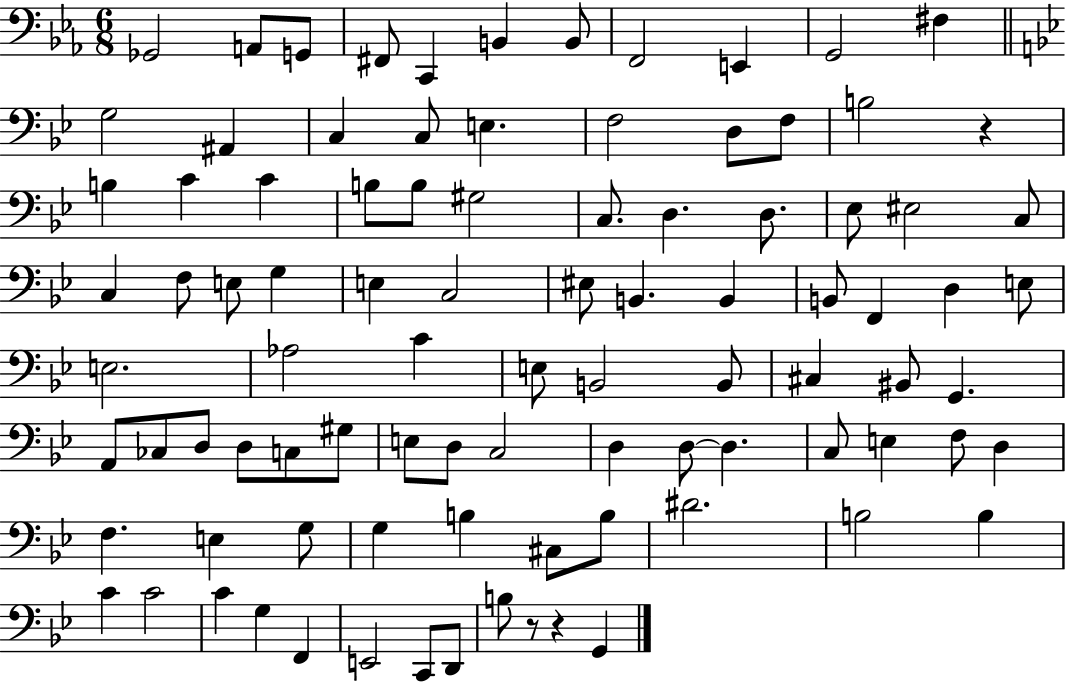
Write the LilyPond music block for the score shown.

{
  \clef bass
  \numericTimeSignature
  \time 6/8
  \key ees \major
  ges,2 a,8 g,8 | fis,8 c,4 b,4 b,8 | f,2 e,4 | g,2 fis4 | \break \bar "||" \break \key bes \major g2 ais,4 | c4 c8 e4. | f2 d8 f8 | b2 r4 | \break b4 c'4 c'4 | b8 b8 gis2 | c8. d4. d8. | ees8 eis2 c8 | \break c4 f8 e8 g4 | e4 c2 | eis8 b,4. b,4 | b,8 f,4 d4 e8 | \break e2. | aes2 c'4 | e8 b,2 b,8 | cis4 bis,8 g,4. | \break a,8 ces8 d8 d8 c8 gis8 | e8 d8 c2 | d4 d8~ d4. | c8 e4 f8 d4 | \break f4. e4 g8 | g4 b4 cis8 b8 | dis'2. | b2 b4 | \break c'4 c'2 | c'4 g4 f,4 | e,2 c,8 d,8 | b8 r8 r4 g,4 | \break \bar "|."
}